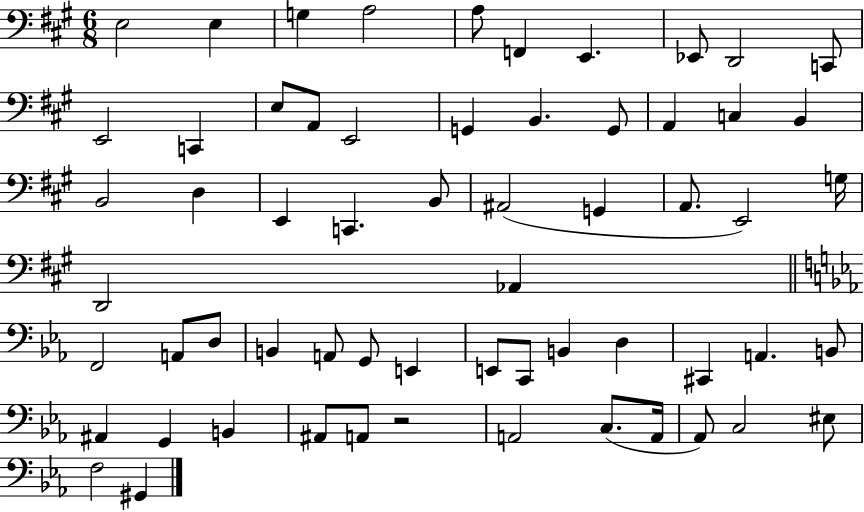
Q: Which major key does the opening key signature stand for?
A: A major